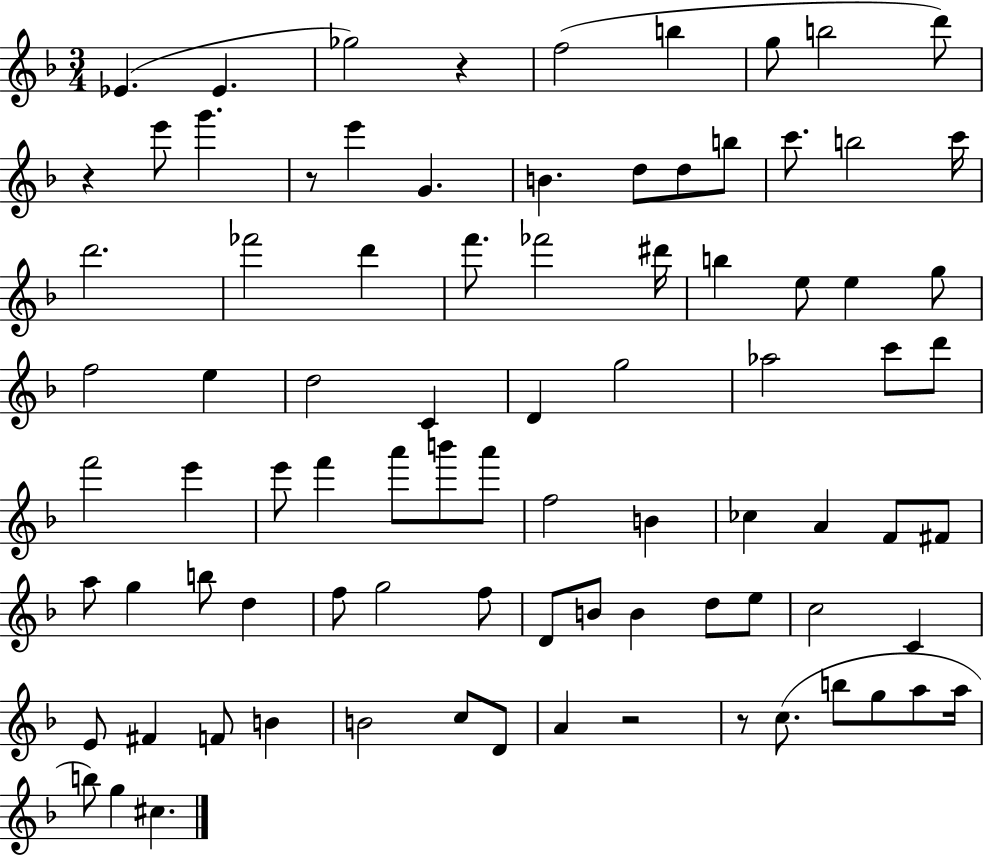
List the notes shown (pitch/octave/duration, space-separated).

Eb4/q. Eb4/q. Gb5/h R/q F5/h B5/q G5/e B5/h D6/e R/q E6/e G6/q. R/e E6/q G4/q. B4/q. D5/e D5/e B5/e C6/e. B5/h C6/s D6/h. Fb6/h D6/q F6/e. Fb6/h D#6/s B5/q E5/e E5/q G5/e F5/h E5/q D5/h C4/q D4/q G5/h Ab5/h C6/e D6/e F6/h E6/q E6/e F6/q A6/e B6/e A6/e F5/h B4/q Cb5/q A4/q F4/e F#4/e A5/e G5/q B5/e D5/q F5/e G5/h F5/e D4/e B4/e B4/q D5/e E5/e C5/h C4/q E4/e F#4/q F4/e B4/q B4/h C5/e D4/e A4/q R/h R/e C5/e. B5/e G5/e A5/e A5/s B5/e G5/q C#5/q.